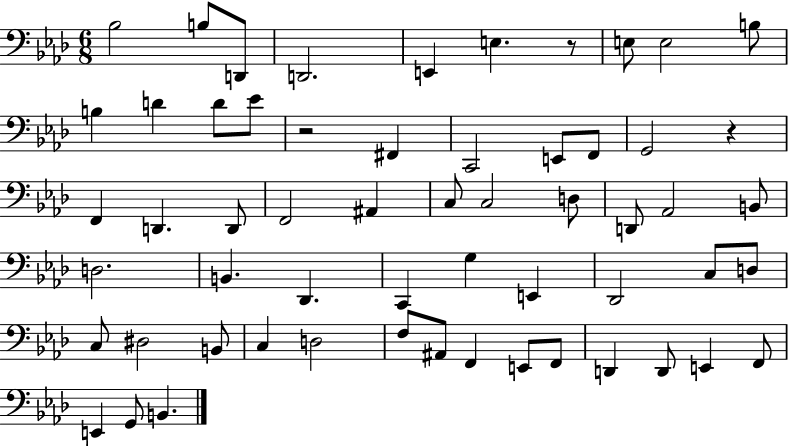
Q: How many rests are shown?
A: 3